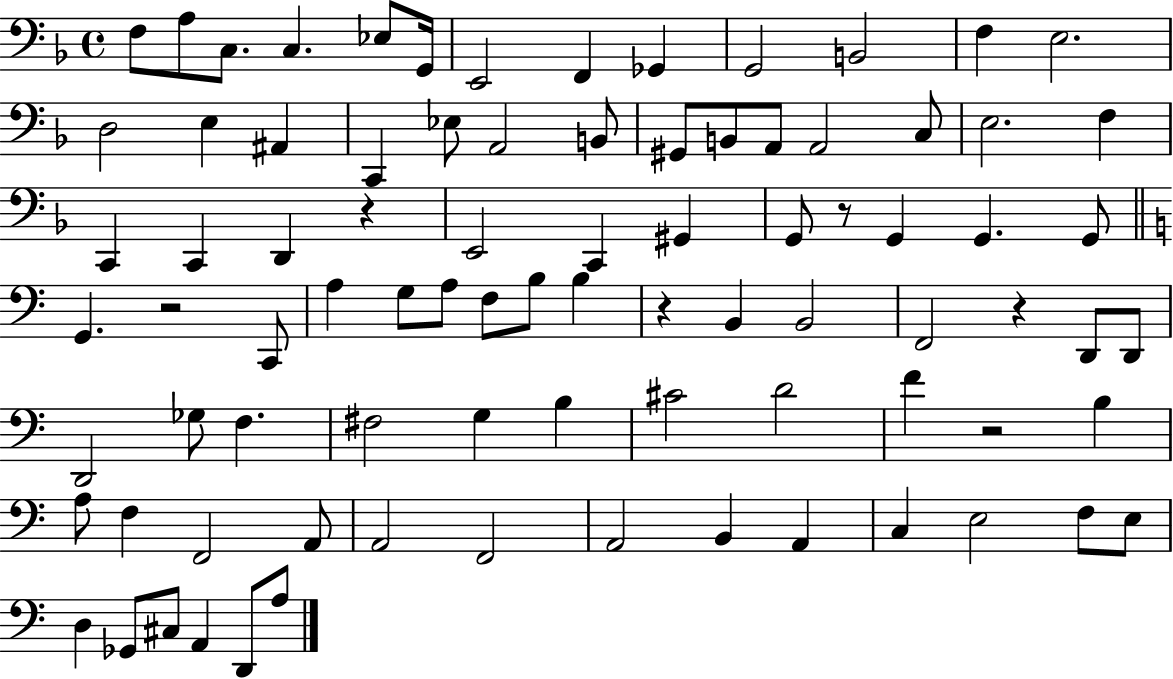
F3/e A3/e C3/e. C3/q. Eb3/e G2/s E2/h F2/q Gb2/q G2/h B2/h F3/q E3/h. D3/h E3/q A#2/q C2/q Eb3/e A2/h B2/e G#2/e B2/e A2/e A2/h C3/e E3/h. F3/q C2/q C2/q D2/q R/q E2/h C2/q G#2/q G2/e R/e G2/q G2/q. G2/e G2/q. R/h C2/e A3/q G3/e A3/e F3/e B3/e B3/q R/q B2/q B2/h F2/h R/q D2/e D2/e D2/h Gb3/e F3/q. F#3/h G3/q B3/q C#4/h D4/h F4/q R/h B3/q A3/e F3/q F2/h A2/e A2/h F2/h A2/h B2/q A2/q C3/q E3/h F3/e E3/e D3/q Gb2/e C#3/e A2/q D2/e A3/e